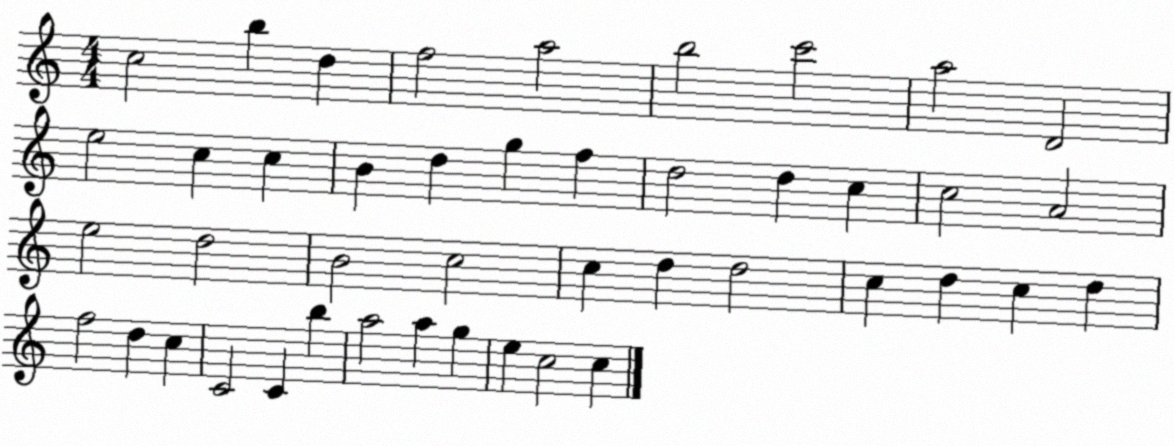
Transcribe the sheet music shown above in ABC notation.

X:1
T:
M:4/4
L:1/8
K:C
c4 b2 d2 | f4 a4 | b4 c'4 | a4 D4 |
e4 c2 c2 | B2 d2 g2 f2 | d4 d2 c2 | c4 A4 |
e4 d4 | B4 c4 | c2 d2 d4 | c2 d2 c2 d2 |
f4 d2 c2 | C4 C2 b2 | a4 a2 g2 | e2 c4 c2 |]